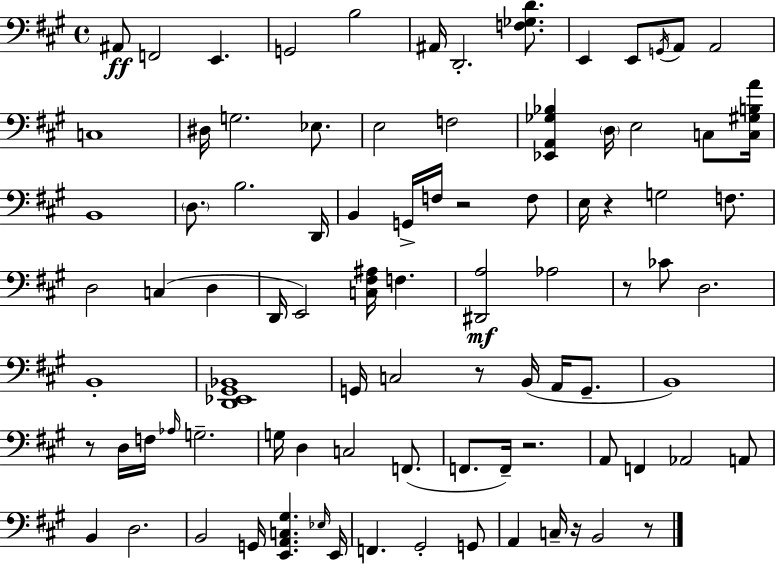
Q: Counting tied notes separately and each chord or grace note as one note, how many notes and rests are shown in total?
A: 89